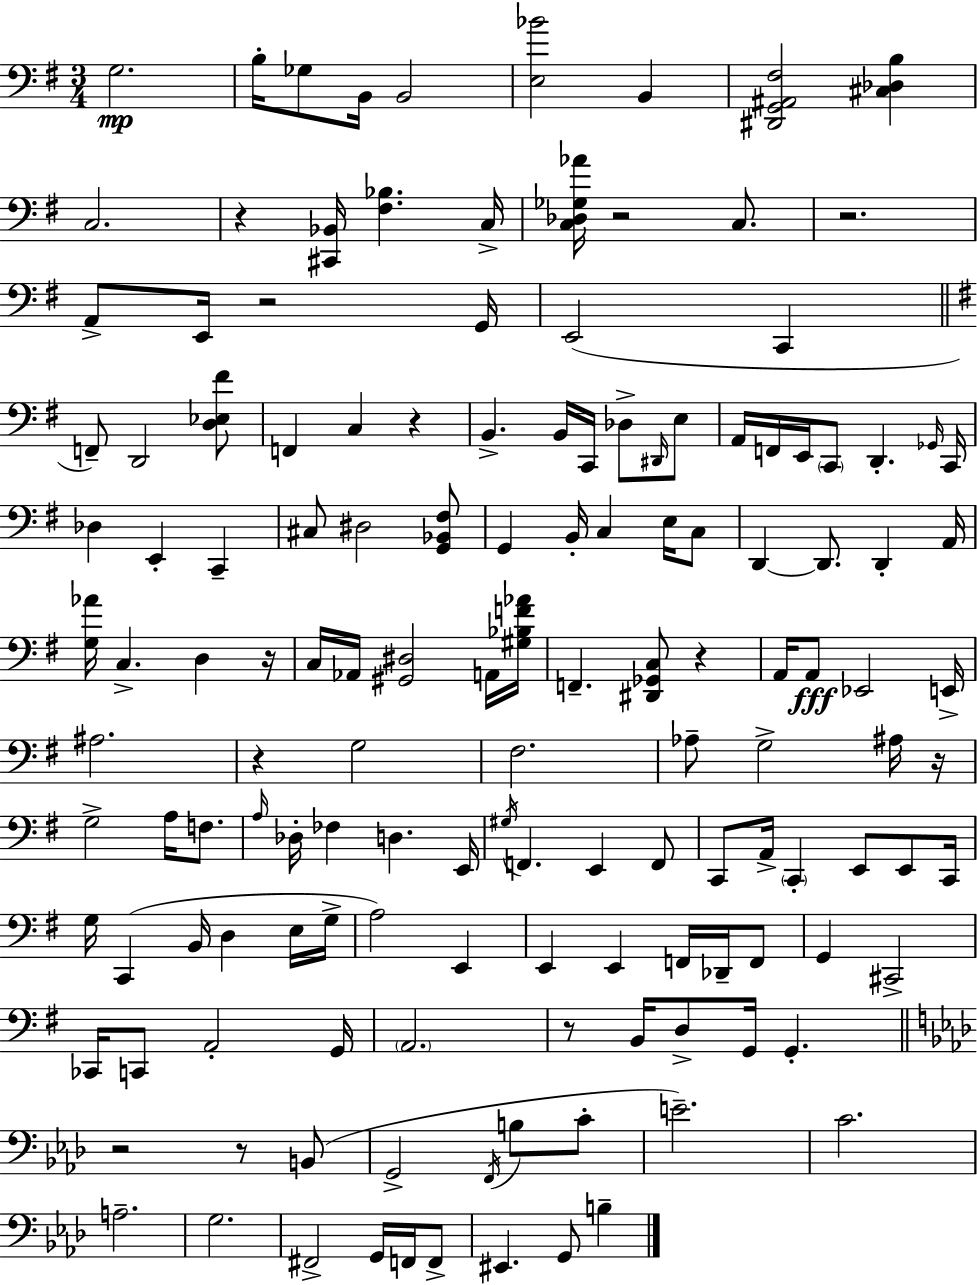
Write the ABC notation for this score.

X:1
T:
M:3/4
L:1/8
K:Em clef=bass
!mp!G,6 | .B,/2 _G, B,,/2 B,,4 | [E,_B]4 =B,,2 | [^D,,G,,^A,,F,]4 [^C,_D,B,]2 |
C,6 | z2 [^C,,_B,,]/2 [F,_B,]3 !accent!=C,/2 | [C,_D,_G,_A]/2 z4 C,3/2 | z6 |
!accent!A,, E,,/2 z4 G,,/2 | (E,,4 C,,2 ||
K:G clef=bass
!tenuto!=F,,) D,,4 [D,_E,^F] | =F,,2 C,2 z2 | !accent!B,,3 B,,/2 C,,/2 !accent!_D, {^D,,/2} E, | A,,/2 =F,,/2 E,,/2 C,, .D,,3 {_G,,/2} C,,/2 |
_D,2 .E,,2 !tenuto!C,,2 | ^C, ^D,4 [G,,_B,,F,] | G,,2 .B,,/2 C,2 E,/2 C, | D,,2- D,,3/2 .D,,2 A,,/2 |
[G,_A]/2 !accent!C,3 D,2 z/2 | C,/2 _A,,/2 [^G,,^D,]4 =A,,/2 [^G,_B,=F_A]/2 | !tenuto!=F,,3 [^D,,_G,,C,] z2 | A,,/2 !fff!A,, _E,,4 !accent!=E,,/2 |
^A,6 | z2 G,4 | F,6 | !tenuto!_A, !accent!G,4 ^A,/2 z/2 |
!accent!G,4 A,/2 =F,3/2 | {A,/2} ._D,/2 _F,2 =D,3 E,,/2 | {/^G,/2} =F,,3 E,,2 =F,, | C,, !accent!A,,/2 .C,,2 E,, E,, C,,/2 |
G,/2 (C,,2 B,,/2 D,2 E,/2 !accent!G,/2 | A,4) E,,2 | E,,2 E,,2 =F,,/2 !tenuto!_D,,/2 =F,, | G,,2 !accent!^C,,4 |
_C,,/2 =C,, .A,,4 G,,/2 | A,,6 | z B,,/2 !accent!D, G,,/2 .G,,3 ||
K:Ab clef=bass
z4 z (=B,, | !accent!G,,4 {/F,,/2} =B, .C | !tenuto!=E6) | C6 |
!tenuto!=A,6 | G,6 | !accent!^F,,4 G,,/2 =F,,/2 !accent!=F,, | ^E,,3 G,, !tenuto!=B,2 |]